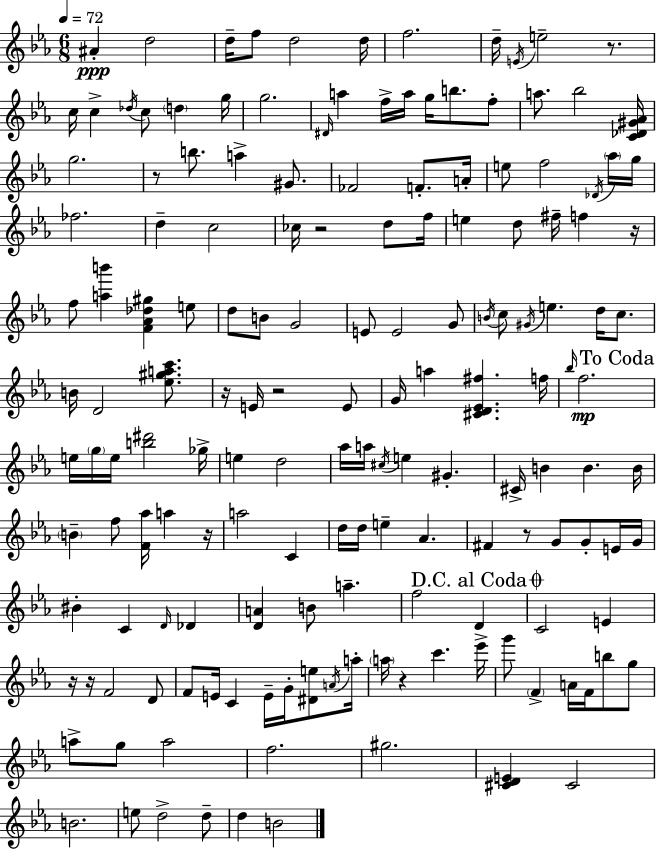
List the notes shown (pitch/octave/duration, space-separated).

A#4/q D5/h D5/s F5/e D5/h D5/s F5/h. D5/s {E4/s} E5/h R/e. C5/s C5/q {Db5/s} C5/e D5/q G5/s G5/h. {D#4/s} A5/q F5/s A5/s G5/s B5/e. F5/e A5/e. Bb5/h [C4,Db4,G#4,Ab4]/s G5/h. R/e B5/e. A5/q G#4/e. Fb4/h F4/e. A4/s E5/e F5/h {Db4/s} Ab5/s G5/s Fb5/h. D5/q C5/h Cb5/s R/h D5/e F5/s E5/q D5/e F#5/s F5/q R/s F5/e [A5,B6]/q [F4,Ab4,Db5,G#5]/q E5/e D5/e B4/e G4/h E4/e E4/h G4/e {B4/s} C5/e {G#4/s} E5/q. D5/s C5/e. B4/s D4/h [Eb5,G#5,A5,C6]/e. R/s E4/s R/h E4/e G4/s A5/q [C#4,D4,Eb4,F#5]/q. F5/s {Bb5/s} F5/h. E5/s G5/s E5/s [B5,D#6]/h Gb5/s E5/q D5/h Ab5/s A5/s {C#5/s} E5/q G#4/q. C#4/s B4/q B4/q. B4/s B4/q F5/e [F4,Ab5]/s A5/q R/s A5/h C4/q D5/s D5/s E5/q Ab4/q. F#4/q R/e G4/e G4/e E4/s G4/s B#4/q C4/q {D4/s} Db4/q [D4,A4]/q B4/e A5/q. F5/h D4/q C4/h E4/q R/s R/s F4/h D4/e F4/e E4/s C4/q E4/s G4/s [D#4,E5]/e {A4/s} A5/s A5/s R/q C6/q. Eb6/s G6/e F4/q A4/s F4/s B5/e G5/e A5/e G5/e A5/h F5/h. G#5/h. [C#4,D4,E4]/q C#4/h B4/h. E5/e D5/h D5/e D5/q B4/h